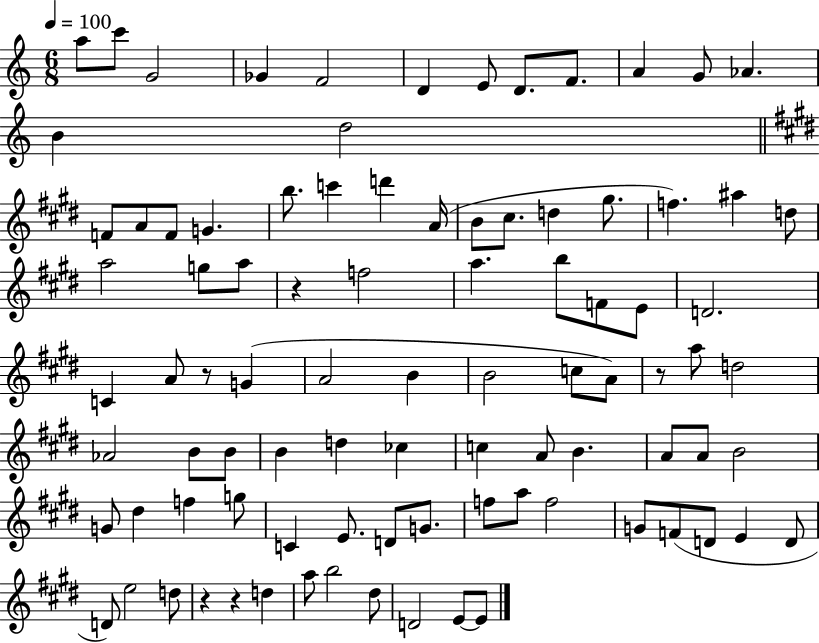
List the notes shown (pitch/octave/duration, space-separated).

A5/e C6/e G4/h Gb4/q F4/h D4/q E4/e D4/e. F4/e. A4/q G4/e Ab4/q. B4/q D5/h F4/e A4/e F4/e G4/q. B5/e. C6/q D6/q A4/s B4/e C#5/e. D5/q G#5/e. F5/q. A#5/q D5/e A5/h G5/e A5/e R/q F5/h A5/q. B5/e F4/e E4/e D4/h. C4/q A4/e R/e G4/q A4/h B4/q B4/h C5/e A4/e R/e A5/e D5/h Ab4/h B4/e B4/e B4/q D5/q Cb5/q C5/q A4/e B4/q. A4/e A4/e B4/h G4/e D#5/q F5/q G5/e C4/q E4/e. D4/e G4/e. F5/e A5/e F5/h G4/e F4/e D4/e E4/q D4/e D4/e E5/h D5/e R/q R/q D5/q A5/e B5/h D#5/e D4/h E4/e E4/e